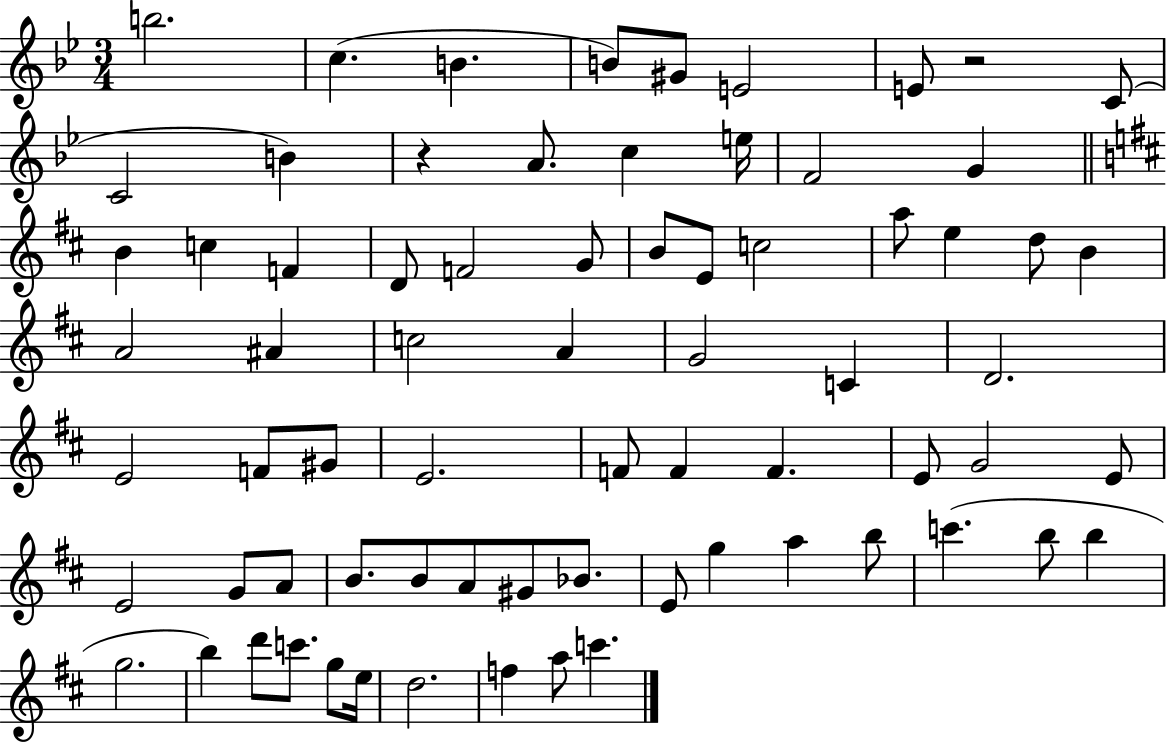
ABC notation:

X:1
T:
M:3/4
L:1/8
K:Bb
=b6 | (c3 =B3 | =B) ^G =E4 | =E z4 (C |
C4 =B2) | z2 A3/2 c2 =e/2 | F4 G2 ||
K:Bm
B2 =c2 =F2 | D =F4 G | B E =c4 | a e2 d B2 |
A4 ^A2 | =c4 A2 | G4 =C2 | D6 |
E4 =F ^G | E6 | =F =F2 =F3 | E G4 E |
E4 G A | B3/2 B A ^G _B3/2 | E g2 a2 b | (=c'3 b b2 |
g6 | b2) d' =c'3/2 g e/2 | d6 | =f2 a =c'3 |]